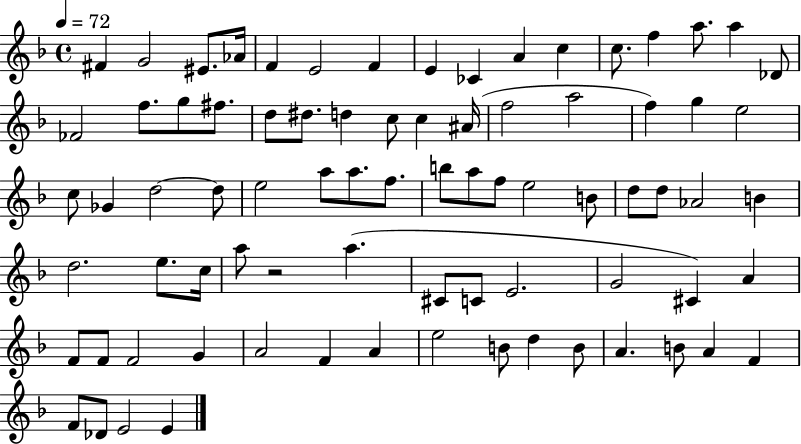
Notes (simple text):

F#4/q G4/h E#4/e. Ab4/s F4/q E4/h F4/q E4/q Cb4/q A4/q C5/q C5/e. F5/q A5/e. A5/q Db4/e Fb4/h F5/e. G5/e F#5/e. D5/e D#5/e. D5/q C5/e C5/q A#4/s F5/h A5/h F5/q G5/q E5/h C5/e Gb4/q D5/h D5/e E5/h A5/e A5/e. F5/e. B5/e A5/e F5/e E5/h B4/e D5/e D5/e Ab4/h B4/q D5/h. E5/e. C5/s A5/e R/h A5/q. C#4/e C4/e E4/h. G4/h C#4/q A4/q F4/e F4/e F4/h G4/q A4/h F4/q A4/q E5/h B4/e D5/q B4/e A4/q. B4/e A4/q F4/q F4/e Db4/e E4/h E4/q